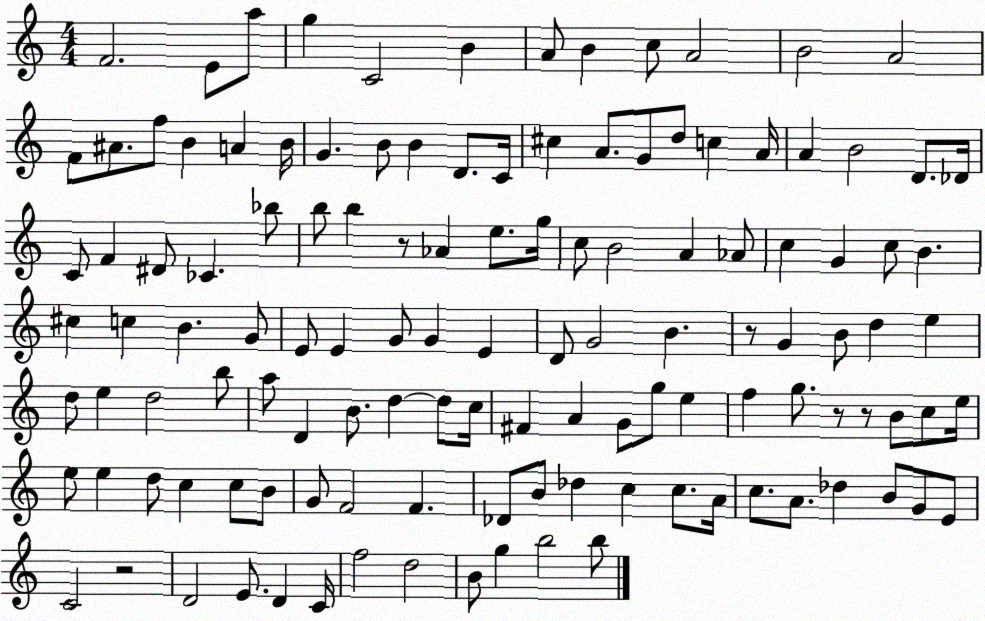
X:1
T:
M:4/4
L:1/8
K:C
F6 E a | g2 C4 B2 | A B2 c A4 | B4 A4 |
F ^A3/2 f B2 =A2 B/2 | G3 B B2 D3/2 C/2 | ^c2 A3/2 G d =c2 A/2 | A2 B4 D3/2 _D/2 |
C F2 ^D _C3 _b | b b2 z _A2 e3/2 g/2 | c B4 A2 _A | c2 G2 c B3 |
^c2 =c2 B3 G | E E2 G G2 E2 | D G4 B3 | z G2 B d2 e2 |
d e2 d4 b | a D2 B3/2 d2- d c/2 | ^F2 A2 G g e2 | f2 g3/2 z z B c e/2 |
e e2 d c2 c B | G F4 F3 | _D B _d2 c2 c3/2 A/2 | c3/2 A3/2 _d2 B G E |
C4 z4 | D4 E3/2 D2 C/2 | f4 d4 | B g2 b4 b |]